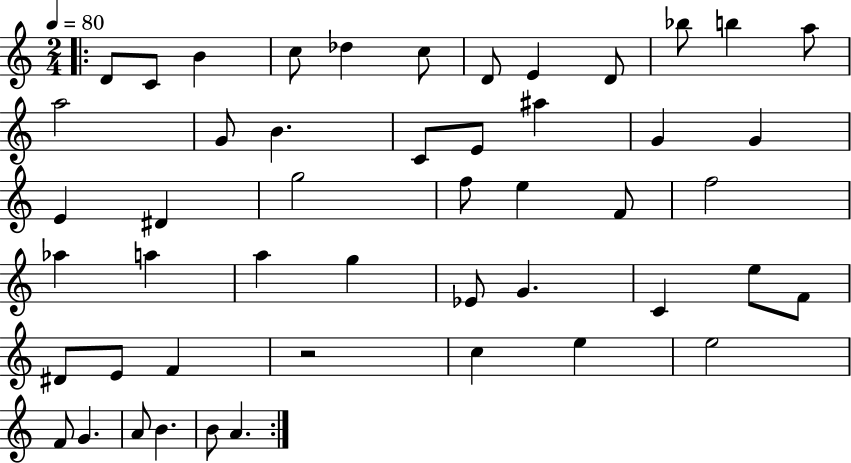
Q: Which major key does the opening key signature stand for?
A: C major